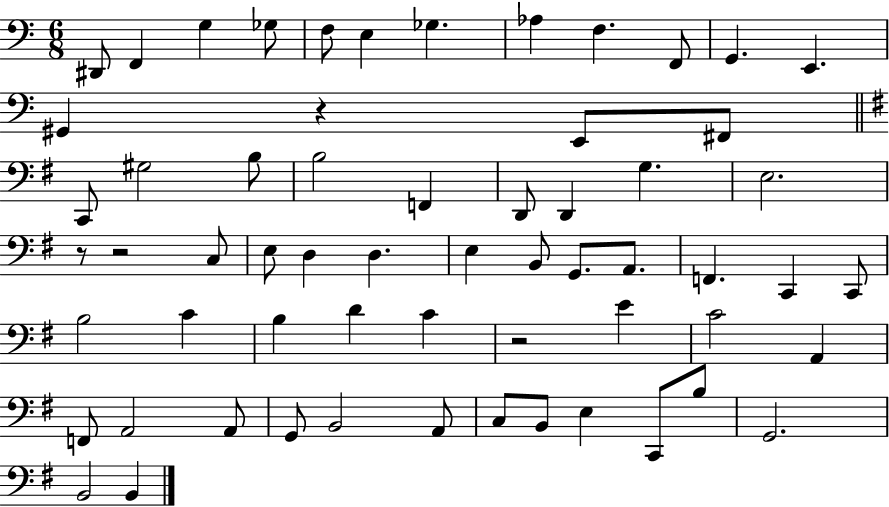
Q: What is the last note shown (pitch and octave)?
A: B2